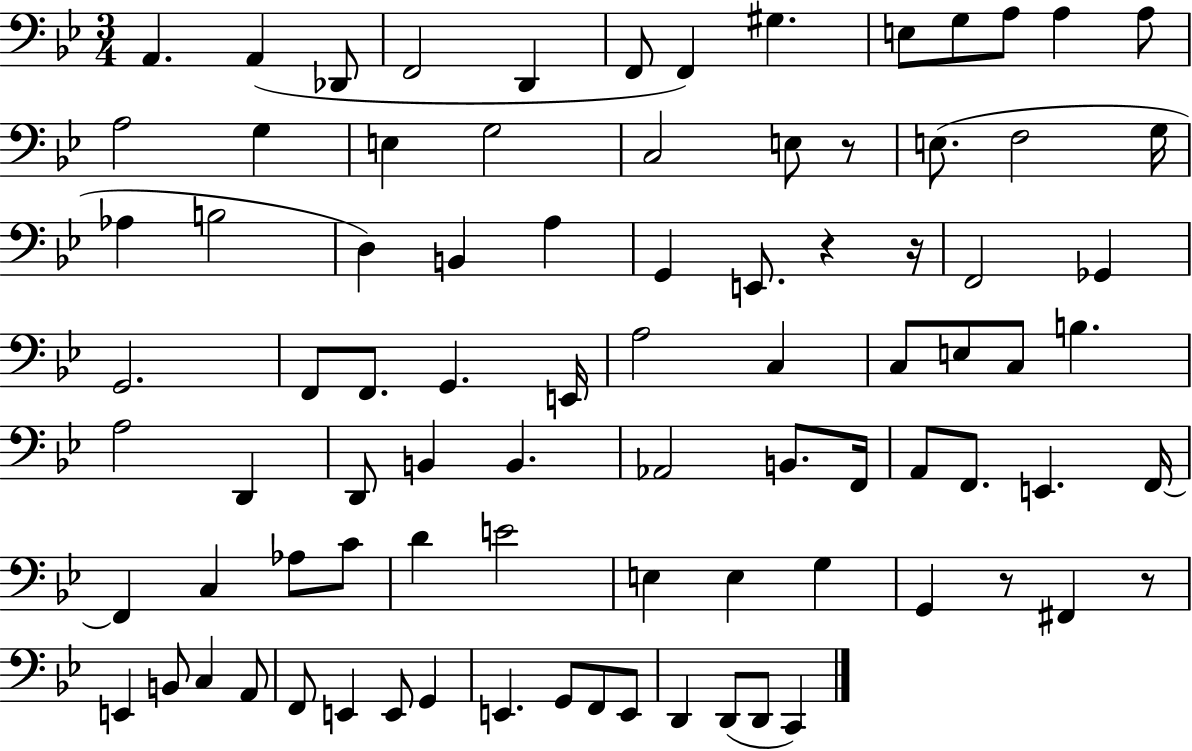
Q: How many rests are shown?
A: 5